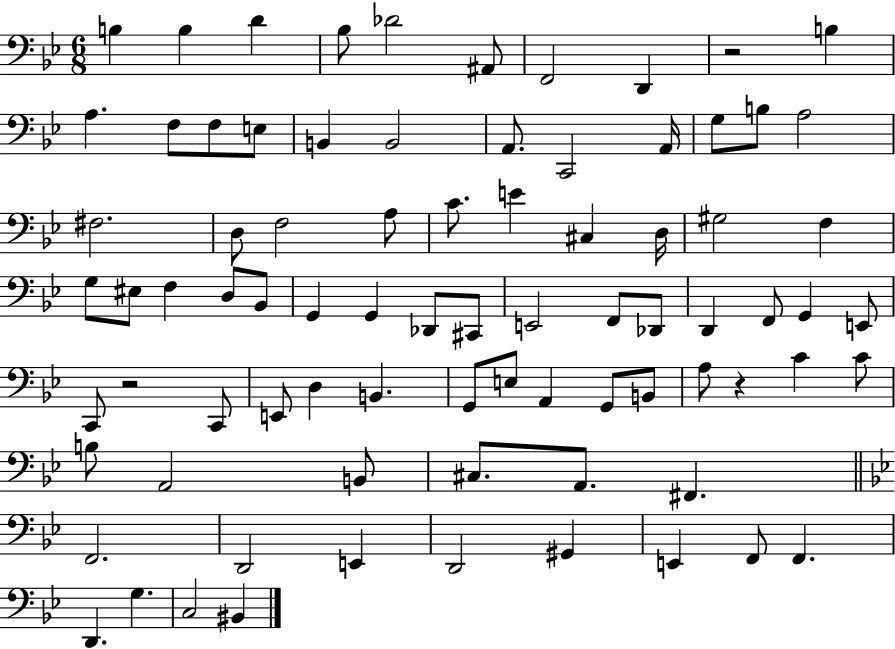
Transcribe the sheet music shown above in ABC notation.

X:1
T:
M:6/8
L:1/8
K:Bb clef=bass
=B,2 =B,2 D2 | B, _D4 ^A,, | F,,4 D,,2 | z4 =B,2 |
A,3 F, F, =E, | =B,,2 =B,,4 | A,,3/2 C,,4 A,,/2 | G, =B, A,4 |
^F,6 | D, F,4 A, | C3/2 =E2 ^C,2 D,/2 | ^G,4 F,2 |
G, ^E, F,2 D, B,, | G,,2 G,,2 _D,, ^C,, | =E,,4 F,, _D,, | D,,2 F,, G,,2 =E,, |
C,, z4 C,, | =E,, D,2 =B,,3 | G,, =E, A,,2 G,, =B,, | A, z2 C2 C |
=B, A,,4 =B,, | ^C,3/2 A,,3/2 ^F,,3 ||
K:Gm clef=bass
F,,6 | D,,4 =E,,2 | D,,4 ^G,,2 | =E,,2 F,, F,,3 |
D,,3 G,3 | C,4 ^B,,2 |]